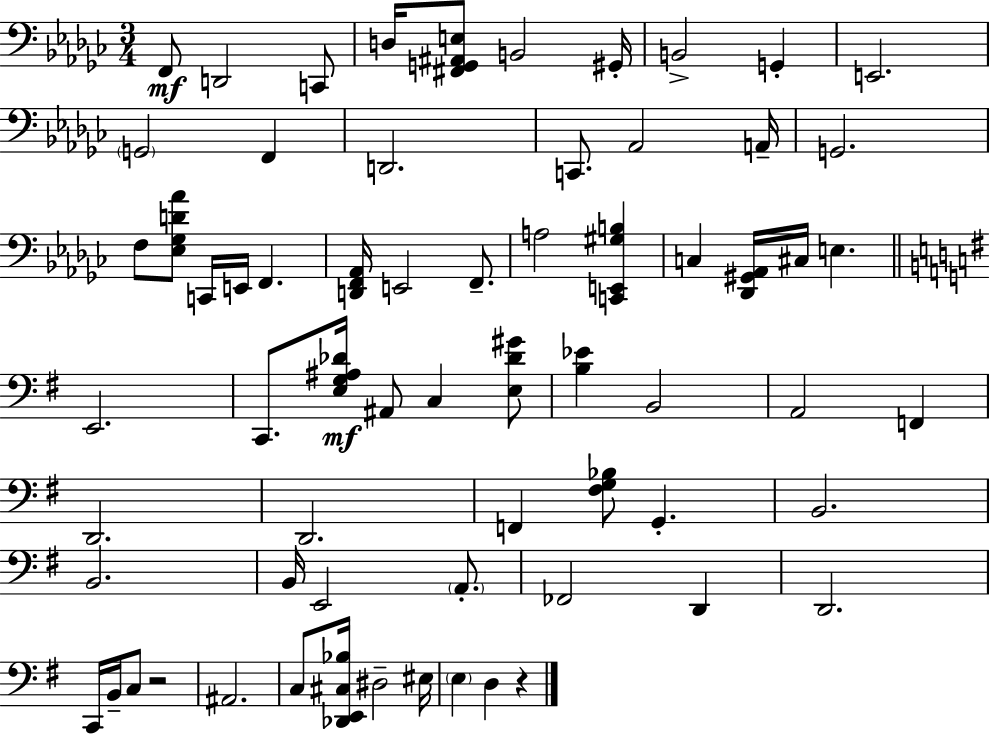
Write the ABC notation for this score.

X:1
T:
M:3/4
L:1/8
K:Ebm clef=bass
!mf!F,, =D,,4 =C,, | =D,/2 [^F,,=G,,^A,,=E,] =B,,4 .^G,,/2 | !accent!=B,,4 .=G,,2 | =E,,6 |
=G,,4 F,,2 | =D,,6 | =C,,3/2 A,,4 !tenuto!=A,,/2 | =G,,6 |
F, [E,G,=DA] =C,,/2 =E,,/2 F,,3 | [=D,,F,,A,,]/2 =E,,4 !tenuto!F,,3/2 | =A,4 [=C,,=E,,^G,=B,]2 | =C,2 [D,,^G,,A,,]/2 ^C,/2 =E,3 ||
K:Em clef=bass
E,,6 | C,,3/2 !mf![E,G,^A,_D]/2 ^A,, C,2 [E,_D^G] | [B,_E]2 B,,4 | A,,4 =F,,2 |
D,,6 | D,,6 | =F,,2 [^F,G,_B,] .G,,3 | B,,6 |
B,,6 | B,,/2 E,,4 .A,,3/2 | _F,,4 D,,2 | D,,6 |
C,,/2 !tenuto!B,,/2 C, z4 | ^A,,6 | C, [_D,,E,,^C,_B,]/2 !tenuto!^D,4 ^E,/2 | E,2 D,2 z2 |]